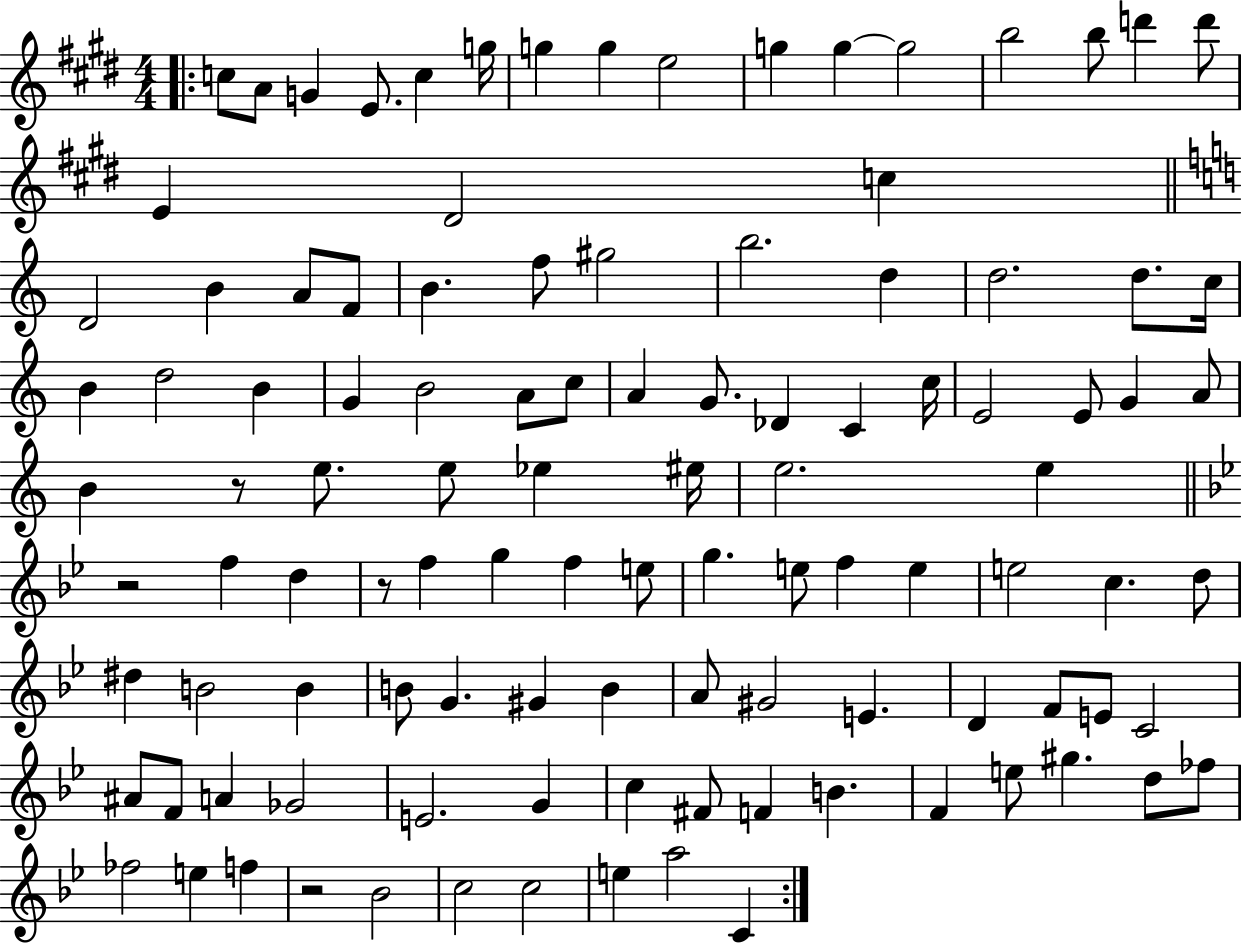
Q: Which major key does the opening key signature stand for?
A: E major